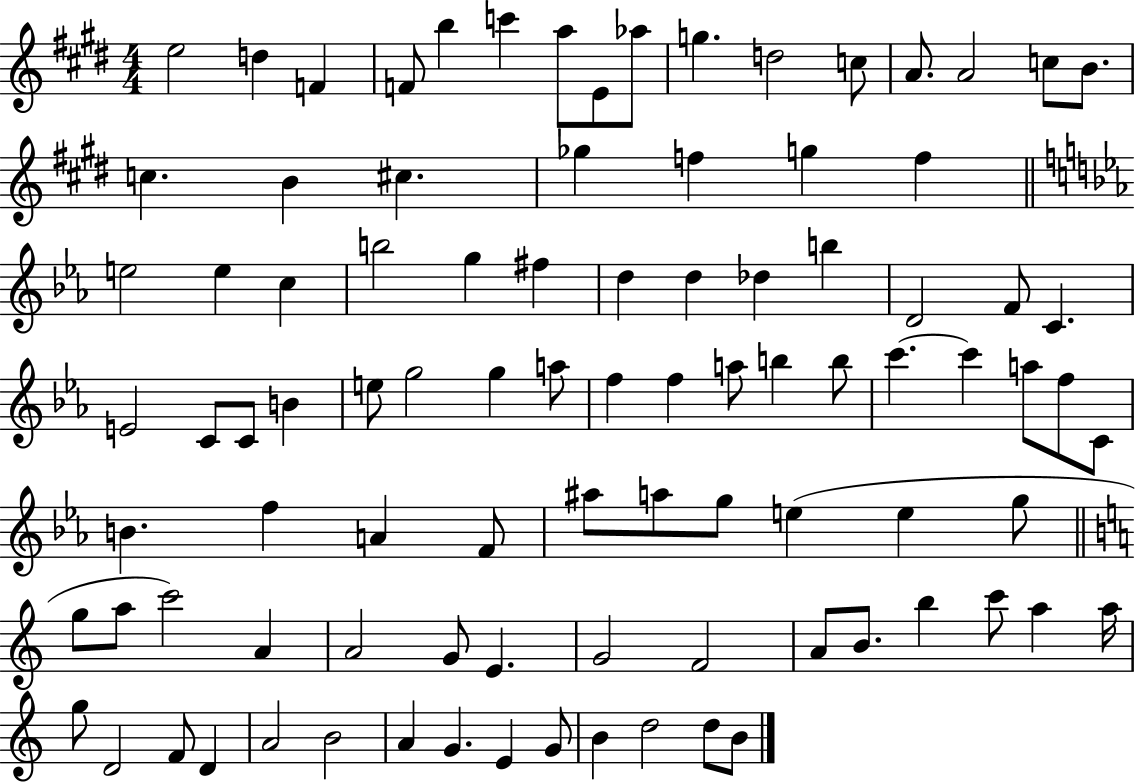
E5/h D5/q F4/q F4/e B5/q C6/q A5/e E4/e Ab5/e G5/q. D5/h C5/e A4/e. A4/h C5/e B4/e. C5/q. B4/q C#5/q. Gb5/q F5/q G5/q F5/q E5/h E5/q C5/q B5/h G5/q F#5/q D5/q D5/q Db5/q B5/q D4/h F4/e C4/q. E4/h C4/e C4/e B4/q E5/e G5/h G5/q A5/e F5/q F5/q A5/e B5/q B5/e C6/q. C6/q A5/e F5/e C4/e B4/q. F5/q A4/q F4/e A#5/e A5/e G5/e E5/q E5/q G5/e G5/e A5/e C6/h A4/q A4/h G4/e E4/q. G4/h F4/h A4/e B4/e. B5/q C6/e A5/q A5/s G5/e D4/h F4/e D4/q A4/h B4/h A4/q G4/q. E4/q G4/e B4/q D5/h D5/e B4/e